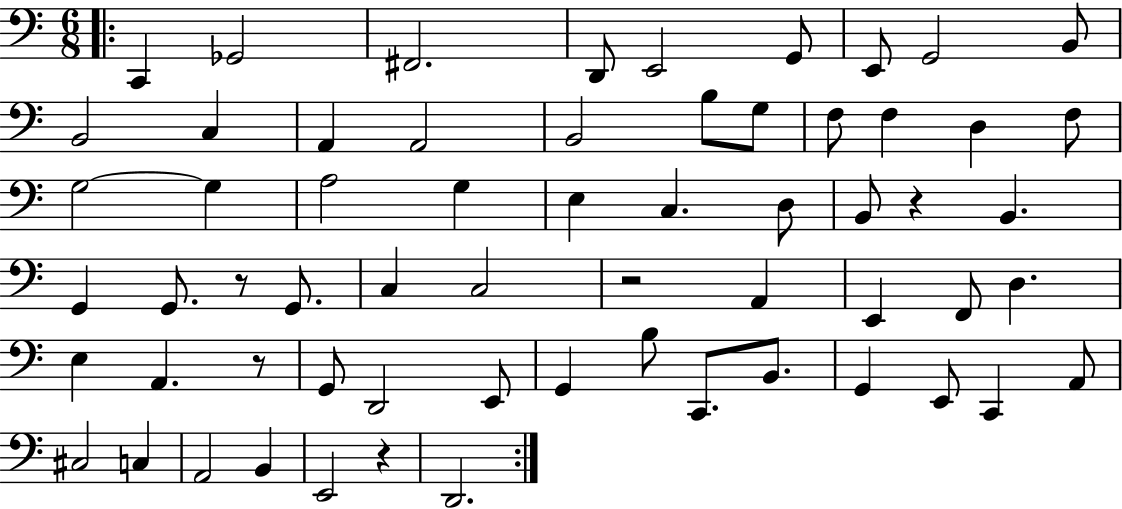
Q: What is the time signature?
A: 6/8